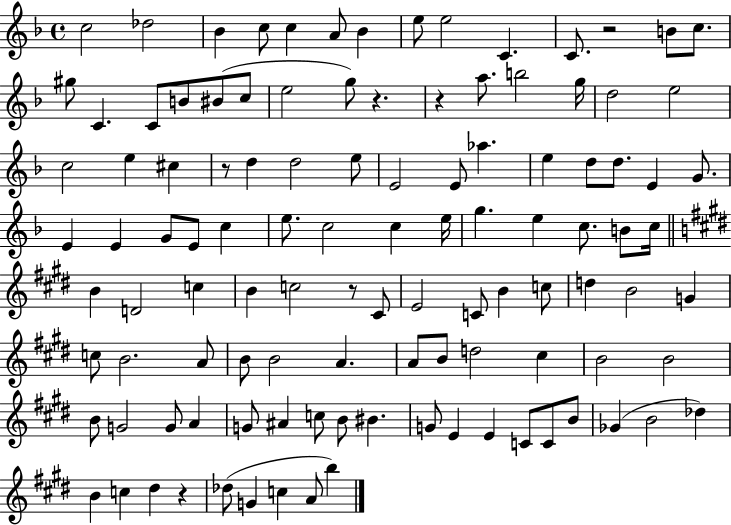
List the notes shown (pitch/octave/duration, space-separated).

C5/h Db5/h Bb4/q C5/e C5/q A4/e Bb4/q E5/e E5/h C4/q. C4/e. R/h B4/e C5/e. G#5/e C4/q. C4/e B4/e B#4/e C5/e E5/h G5/e R/q. R/q A5/e. B5/h G5/s D5/h E5/h C5/h E5/q C#5/q R/e D5/q D5/h E5/e E4/h E4/e Ab5/q. E5/q D5/e D5/e. E4/q G4/e. E4/q E4/q G4/e E4/e C5/q E5/e. C5/h C5/q E5/s G5/q. E5/q C5/e. B4/e C5/s B4/q D4/h C5/q B4/q C5/h R/e C#4/e E4/h C4/e B4/q C5/e D5/q B4/h G4/q C5/e B4/h. A4/e B4/e B4/h A4/q. A4/e B4/e D5/h C#5/q B4/h B4/h B4/e G4/h G4/e A4/q G4/e A#4/q C5/e B4/e B#4/q. G4/e E4/q E4/q C4/e C4/e B4/e Gb4/q B4/h Db5/q B4/q C5/q D#5/q R/q Db5/e G4/q C5/q A4/e B5/q